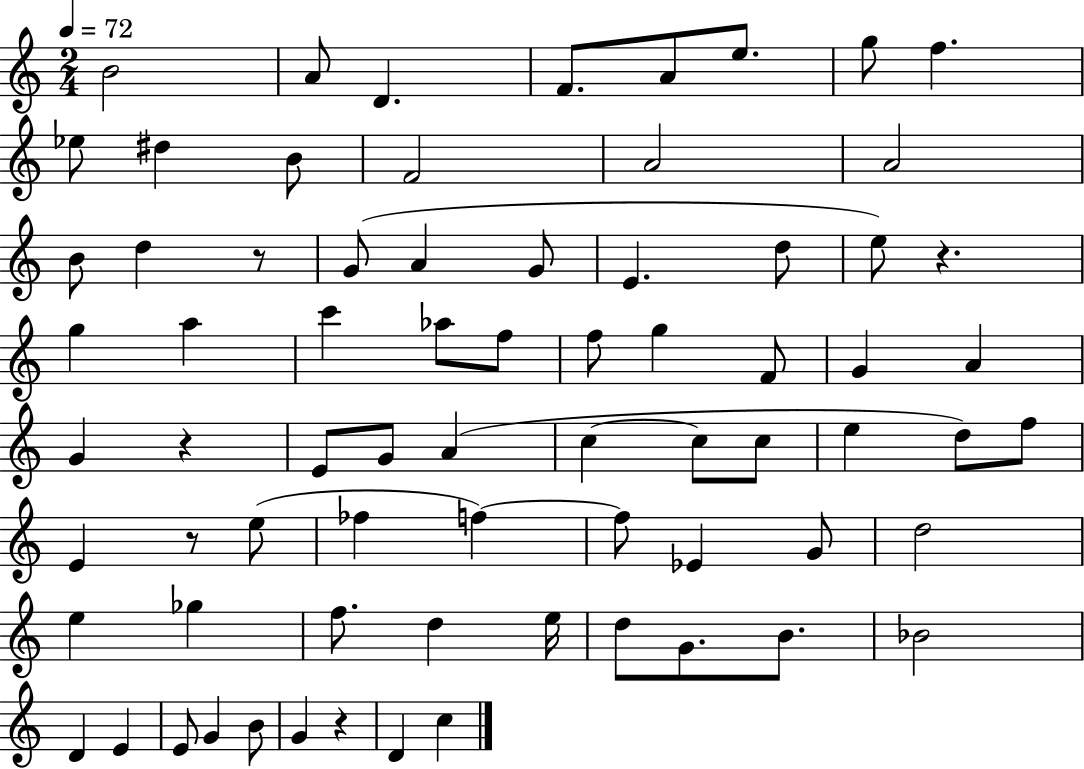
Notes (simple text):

B4/h A4/e D4/q. F4/e. A4/e E5/e. G5/e F5/q. Eb5/e D#5/q B4/e F4/h A4/h A4/h B4/e D5/q R/e G4/e A4/q G4/e E4/q. D5/e E5/e R/q. G5/q A5/q C6/q Ab5/e F5/e F5/e G5/q F4/e G4/q A4/q G4/q R/q E4/e G4/e A4/q C5/q C5/e C5/e E5/q D5/e F5/e E4/q R/e E5/e Fb5/q F5/q F5/e Eb4/q G4/e D5/h E5/q Gb5/q F5/e. D5/q E5/s D5/e G4/e. B4/e. Bb4/h D4/q E4/q E4/e G4/q B4/e G4/q R/q D4/q C5/q